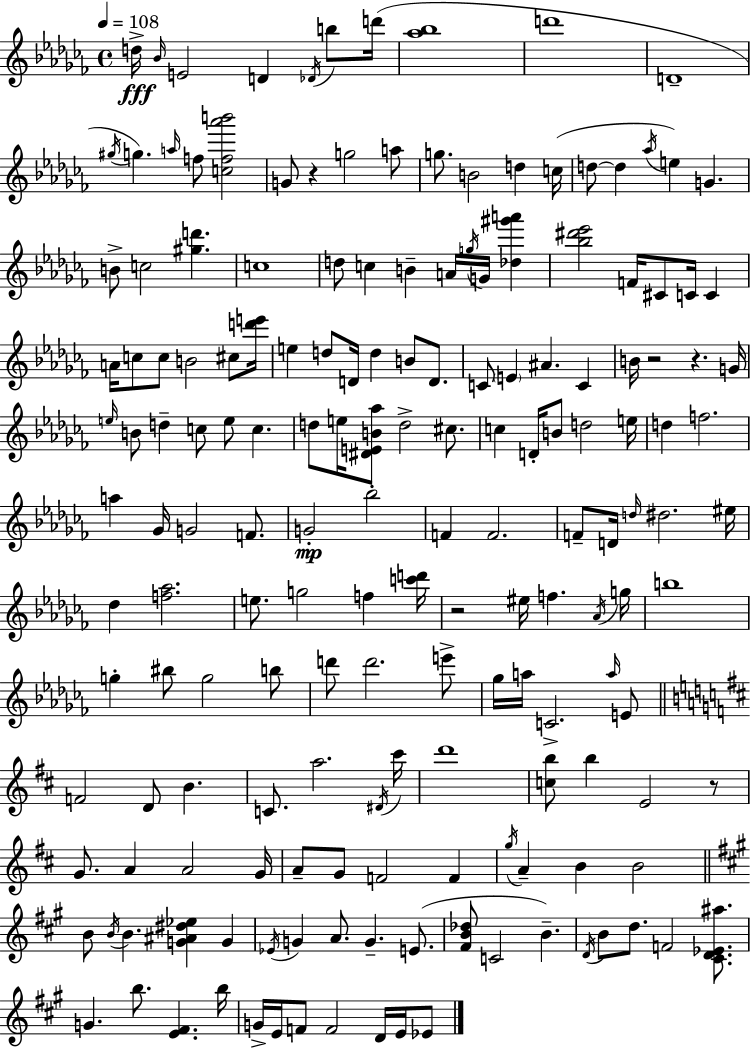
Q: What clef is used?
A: treble